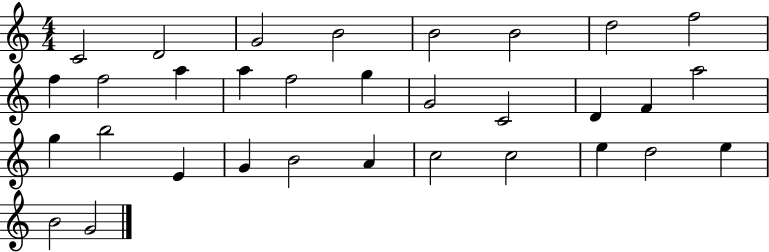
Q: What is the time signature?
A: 4/4